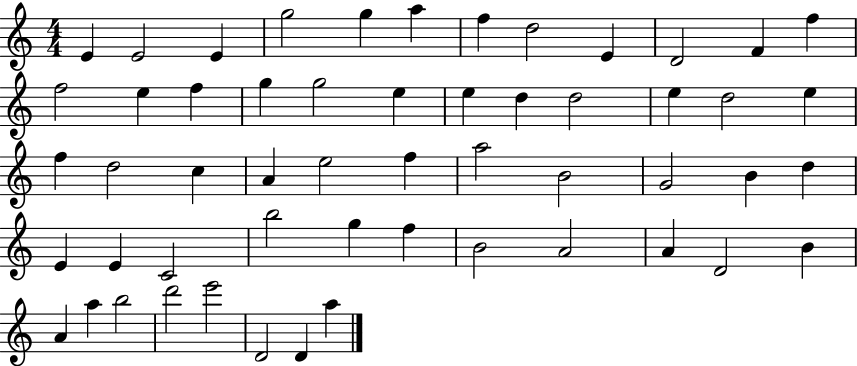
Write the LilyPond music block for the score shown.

{
  \clef treble
  \numericTimeSignature
  \time 4/4
  \key c \major
  e'4 e'2 e'4 | g''2 g''4 a''4 | f''4 d''2 e'4 | d'2 f'4 f''4 | \break f''2 e''4 f''4 | g''4 g''2 e''4 | e''4 d''4 d''2 | e''4 d''2 e''4 | \break f''4 d''2 c''4 | a'4 e''2 f''4 | a''2 b'2 | g'2 b'4 d''4 | \break e'4 e'4 c'2 | b''2 g''4 f''4 | b'2 a'2 | a'4 d'2 b'4 | \break a'4 a''4 b''2 | d'''2 e'''2 | d'2 d'4 a''4 | \bar "|."
}